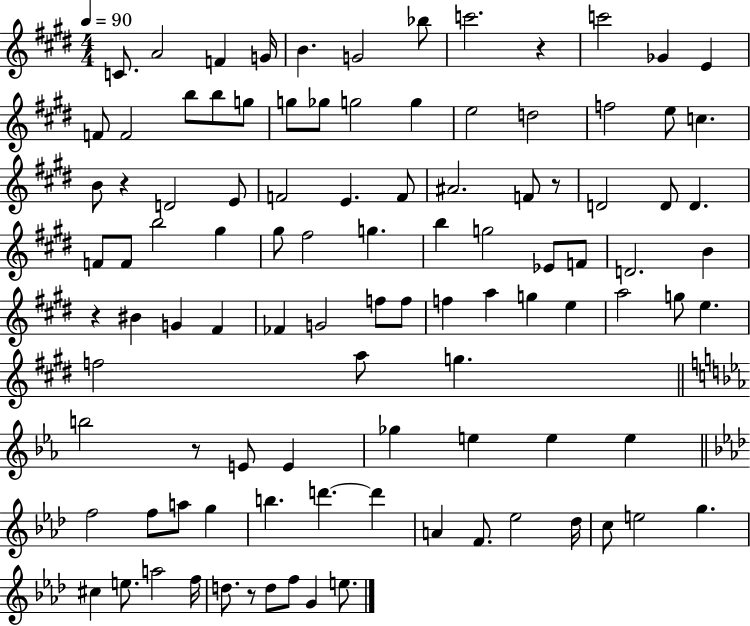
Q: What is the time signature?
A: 4/4